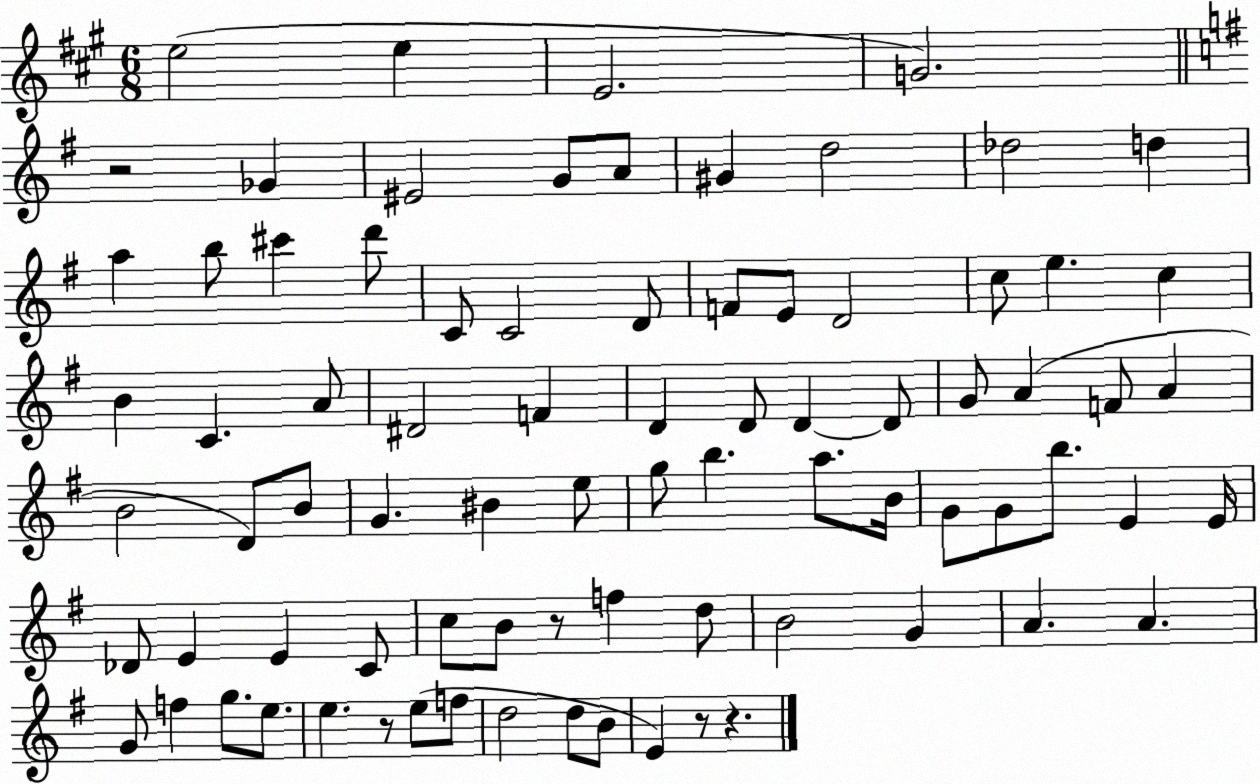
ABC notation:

X:1
T:
M:6/8
L:1/8
K:A
(e4 e2 | E6 | =G6) ||
K:G
z4 _G2 | ^E4 G A | ^G2 d4 | _d4 =d2 |
a2 b ^c'2 d' | C C4 D | =F E D4 | c e3 c2 |
B2 C3 A | ^D4 =F2 | D2 D D2- D | G (A2 =F A2 |
B4 D) B | G3 ^B2 e | g b3 a3/2 B/2 | G G b3/2 E2 E/2 |
_D E2 E2 C | c B z =f2 d | B4 G2 | A3 A3 |
G =f2 g3/2 e3/2 | e3 z (e =f | d4 d B | E2) z z3 |]